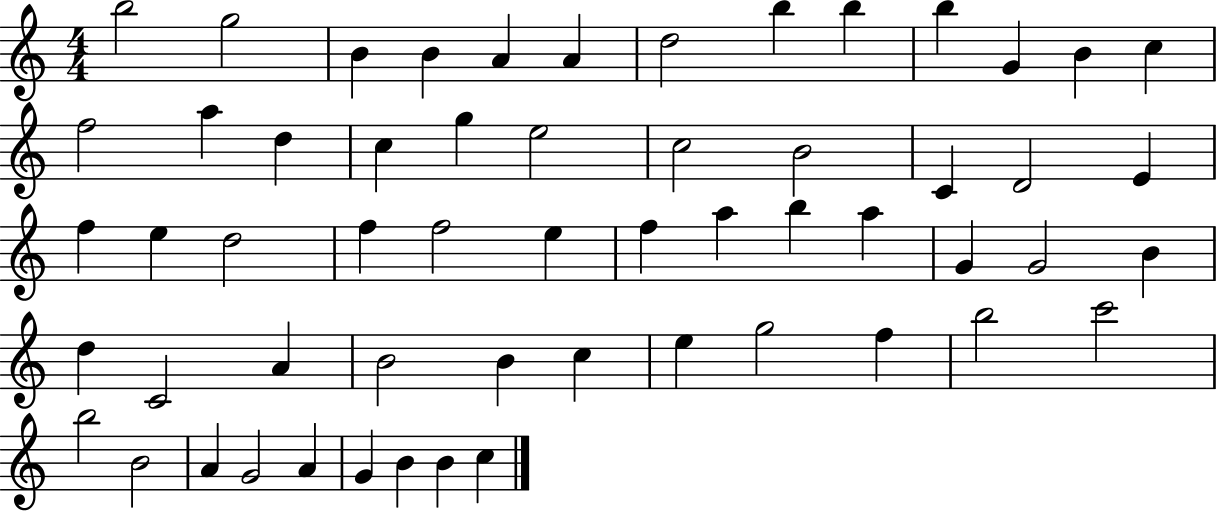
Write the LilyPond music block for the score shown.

{
  \clef treble
  \numericTimeSignature
  \time 4/4
  \key c \major
  b''2 g''2 | b'4 b'4 a'4 a'4 | d''2 b''4 b''4 | b''4 g'4 b'4 c''4 | \break f''2 a''4 d''4 | c''4 g''4 e''2 | c''2 b'2 | c'4 d'2 e'4 | \break f''4 e''4 d''2 | f''4 f''2 e''4 | f''4 a''4 b''4 a''4 | g'4 g'2 b'4 | \break d''4 c'2 a'4 | b'2 b'4 c''4 | e''4 g''2 f''4 | b''2 c'''2 | \break b''2 b'2 | a'4 g'2 a'4 | g'4 b'4 b'4 c''4 | \bar "|."
}